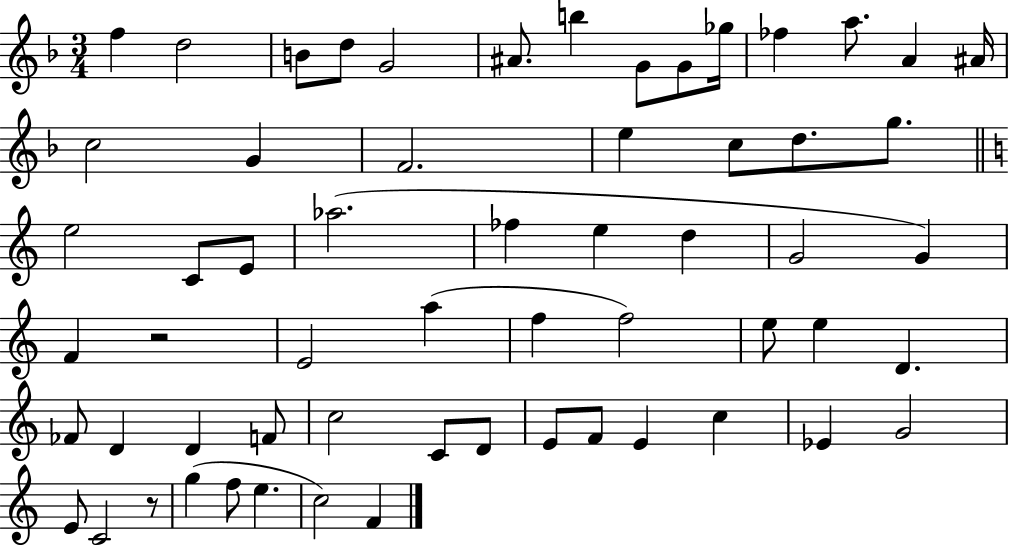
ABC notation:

X:1
T:
M:3/4
L:1/8
K:F
f2 d4 | =B d G4 | ^A3/2 =b2 G G _g/2 | _f2 a3/2 A2 ^A/2 |
c4 G2 | F6 | e2 c d3/2 g3/2 ||
K:Am
e4 C E | (_a6 | _f2 e2 d2 | G4 G2) |
F2 z4 | E4 (a2 | f2 f4) | e e2 D3 |
_F D2 D2 =F | c4 C D | E F E2 c2 | _E2 G4 |
E C4 z | (g2 f e3 | c4) F2 |]